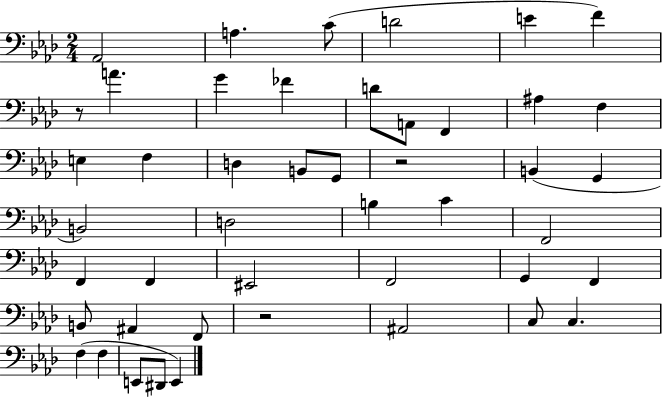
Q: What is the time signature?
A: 2/4